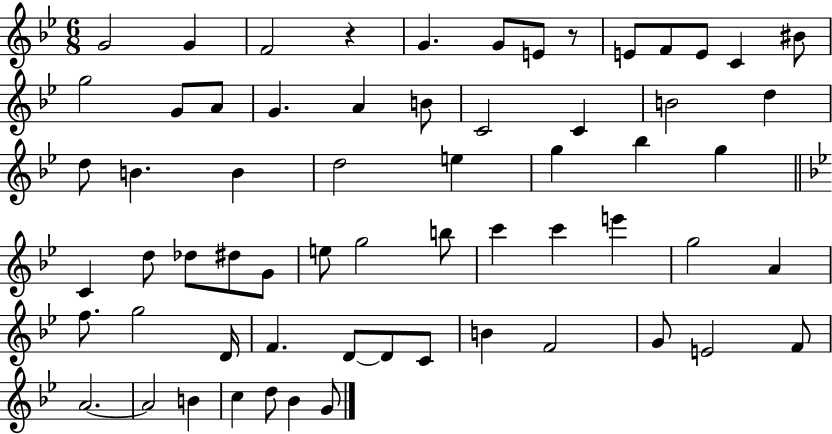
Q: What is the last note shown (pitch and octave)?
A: G4